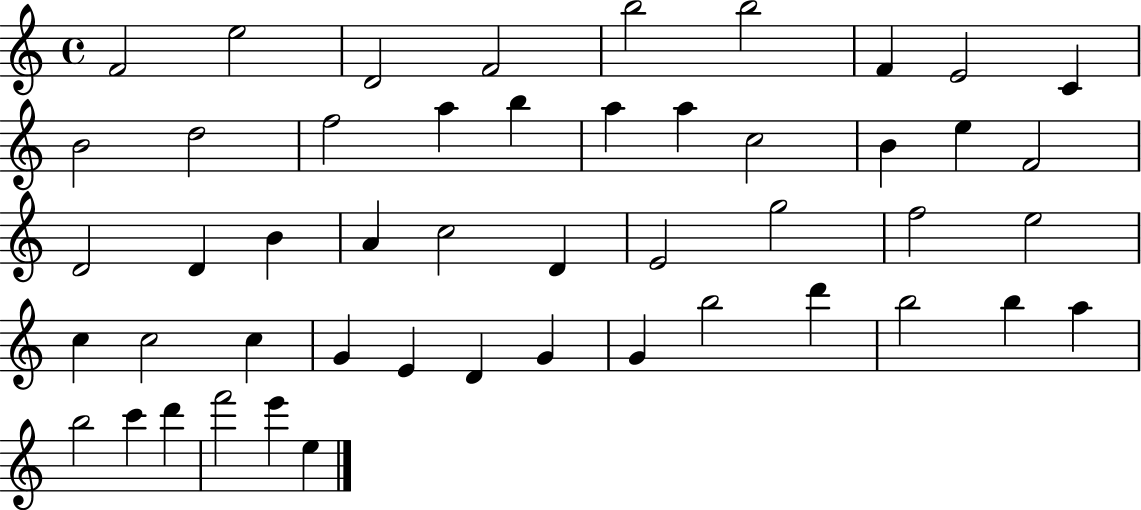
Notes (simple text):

F4/h E5/h D4/h F4/h B5/h B5/h F4/q E4/h C4/q B4/h D5/h F5/h A5/q B5/q A5/q A5/q C5/h B4/q E5/q F4/h D4/h D4/q B4/q A4/q C5/h D4/q E4/h G5/h F5/h E5/h C5/q C5/h C5/q G4/q E4/q D4/q G4/q G4/q B5/h D6/q B5/h B5/q A5/q B5/h C6/q D6/q F6/h E6/q E5/q